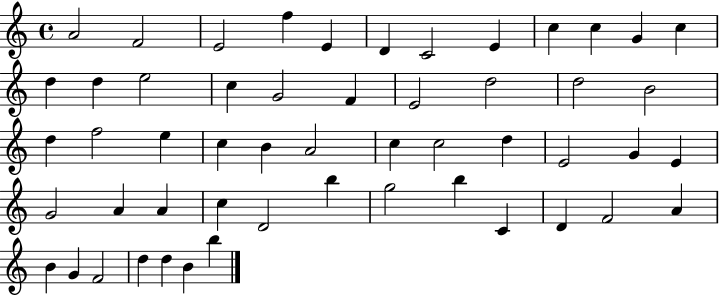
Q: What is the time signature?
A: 4/4